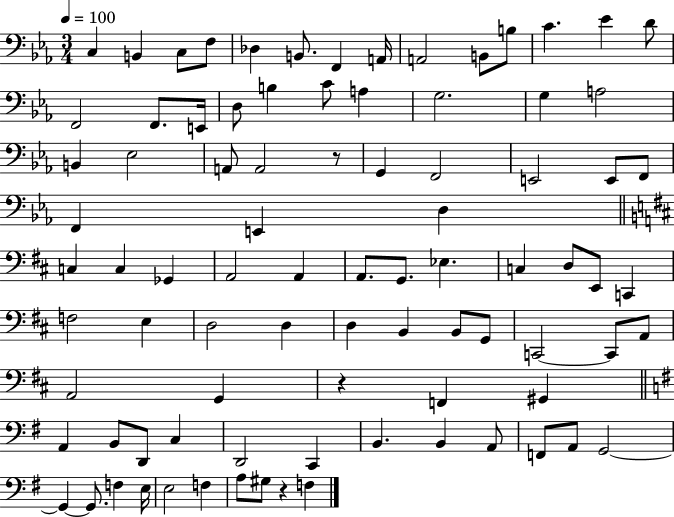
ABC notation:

X:1
T:
M:3/4
L:1/8
Q:1/4=100
K:Eb clef=bass
C,2 =B,,2 C, F, | _D,2 =B,,3/2 F,,2 =A,,/2 | =A,,4 =B,, =B, | C3 E2 D |
F,,4 F,,3/2 =E,,/2 | D, =B,2 C =A,2 | G,6 | G,2 =A,4 |
=B,,2 E,4 | =A,, =A,,4 z | G,,2 F,,4 | =E,,4 =E,, F,, |
F,,2 =E,,2 D,2 ||
K:D clef=bass
=C,2 =C,2 _G,,2 | A,,4 A,,2 | A,,3/2 G,,3/2 _E,3 | =C,2 D, E,, =C,,2 |
=F,4 E,2 | D,4 D,2 | D,2 B,,2 B,, G,, | =C,,4- =C,, A,, |
A,,4 G,,2 | z2 =F,,2 ^G,,2 ||
K:Em clef=bass
A,,2 B,, D,, C,2 | D,,4 C,,2 | B,,3 B,,2 A,, | =F,, A,, G,,4- |
G,,2- G,,3/2 =F,2 E,/2 | E,4 =F,2 | A, ^G, z2 =F,2 |]